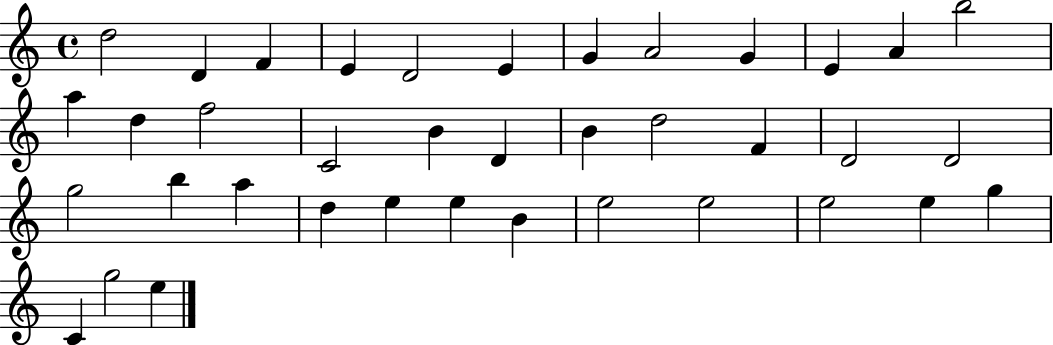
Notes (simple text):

D5/h D4/q F4/q E4/q D4/h E4/q G4/q A4/h G4/q E4/q A4/q B5/h A5/q D5/q F5/h C4/h B4/q D4/q B4/q D5/h F4/q D4/h D4/h G5/h B5/q A5/q D5/q E5/q E5/q B4/q E5/h E5/h E5/h E5/q G5/q C4/q G5/h E5/q